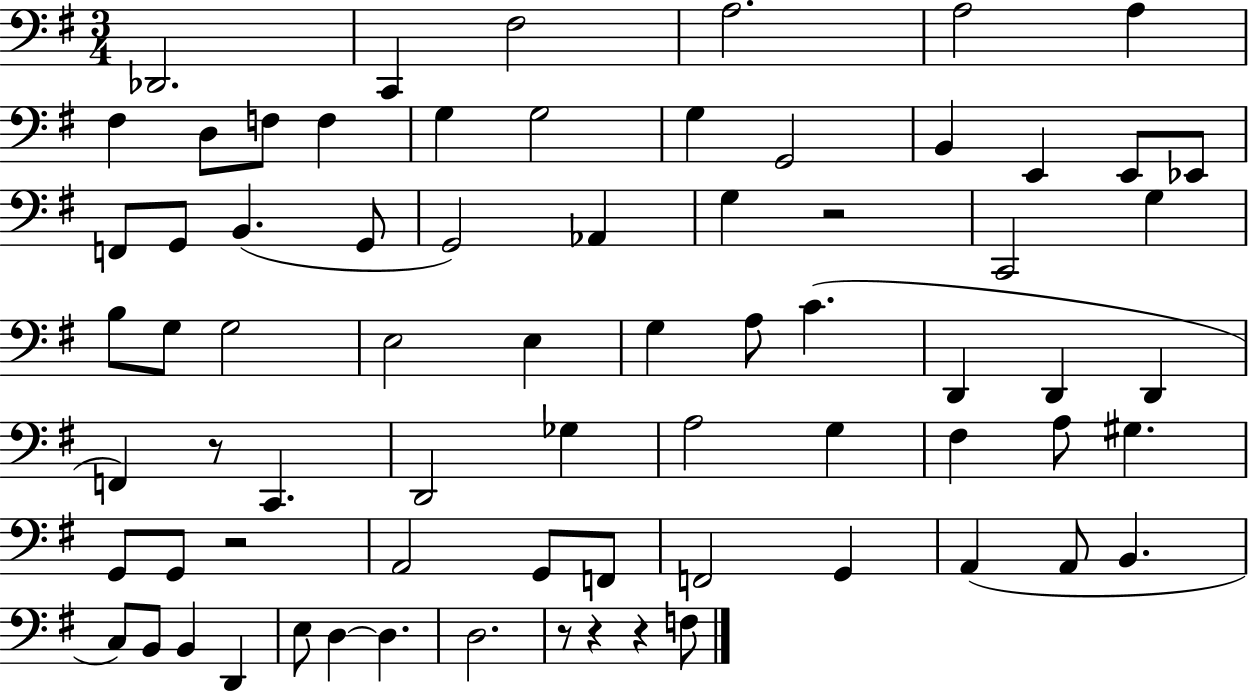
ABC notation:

X:1
T:
M:3/4
L:1/8
K:G clef=bass
_D,,6 | C,,2 F,4 | A,6 | A,4 A,2 |
F,2 D, =F, =F,2 | G,2 G,4 | G,2 G,,4 | B,,2 E,,2 E,, _E,, |
=F,, G,, (B,,3 G,, | G,,4) _A,,2 | G,2 z4 | C,,4 G,2 |
B, G, G,4 | E,4 E,2 | G,2 A, (C3 | D,,2 D,,2 D,,2 |
=F,,2) z C,,3 | D,,4 _G,2 | A,4 G,2 | F,2 A, ^G,3 |
G,, G,, z4 | A,,4 G,, =F,, | =F,,4 G,,2 | (A,,2 A,, B,,3 |
C,) B,, B,,2 D,,2 | E, D,2- D,3 | D,6 | z z2 z2 =F, |]